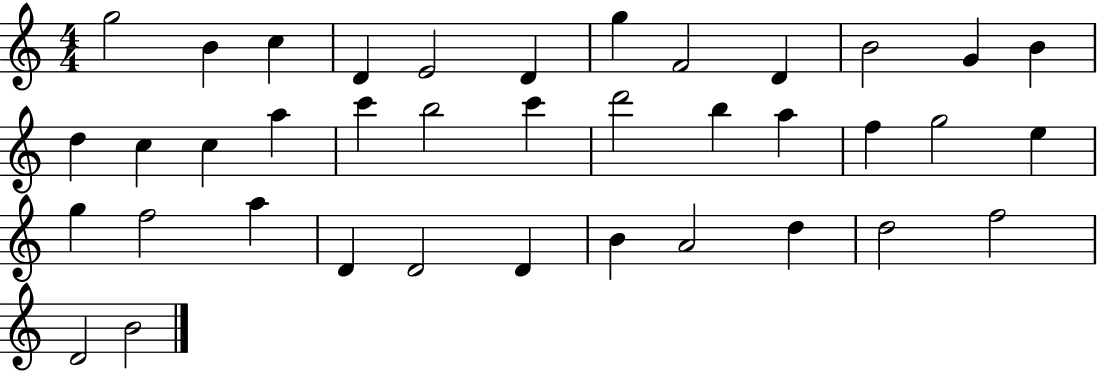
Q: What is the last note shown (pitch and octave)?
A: B4